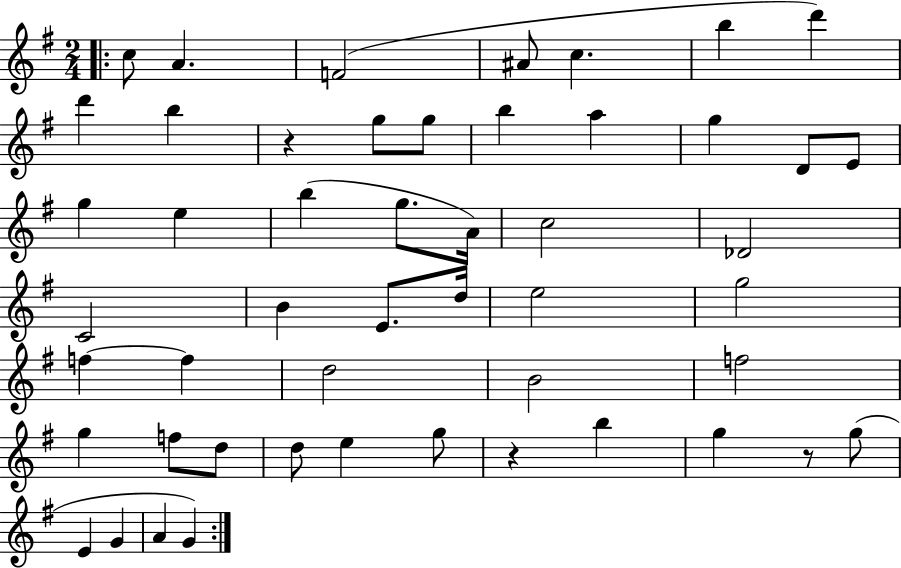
C5/e A4/q. F4/h A#4/e C5/q. B5/q D6/q D6/q B5/q R/q G5/e G5/e B5/q A5/q G5/q D4/e E4/e G5/q E5/q B5/q G5/e. A4/s C5/h Db4/h C4/h B4/q E4/e. D5/s E5/h G5/h F5/q F5/q D5/h B4/h F5/h G5/q F5/e D5/e D5/e E5/q G5/e R/q B5/q G5/q R/e G5/e E4/q G4/q A4/q G4/q